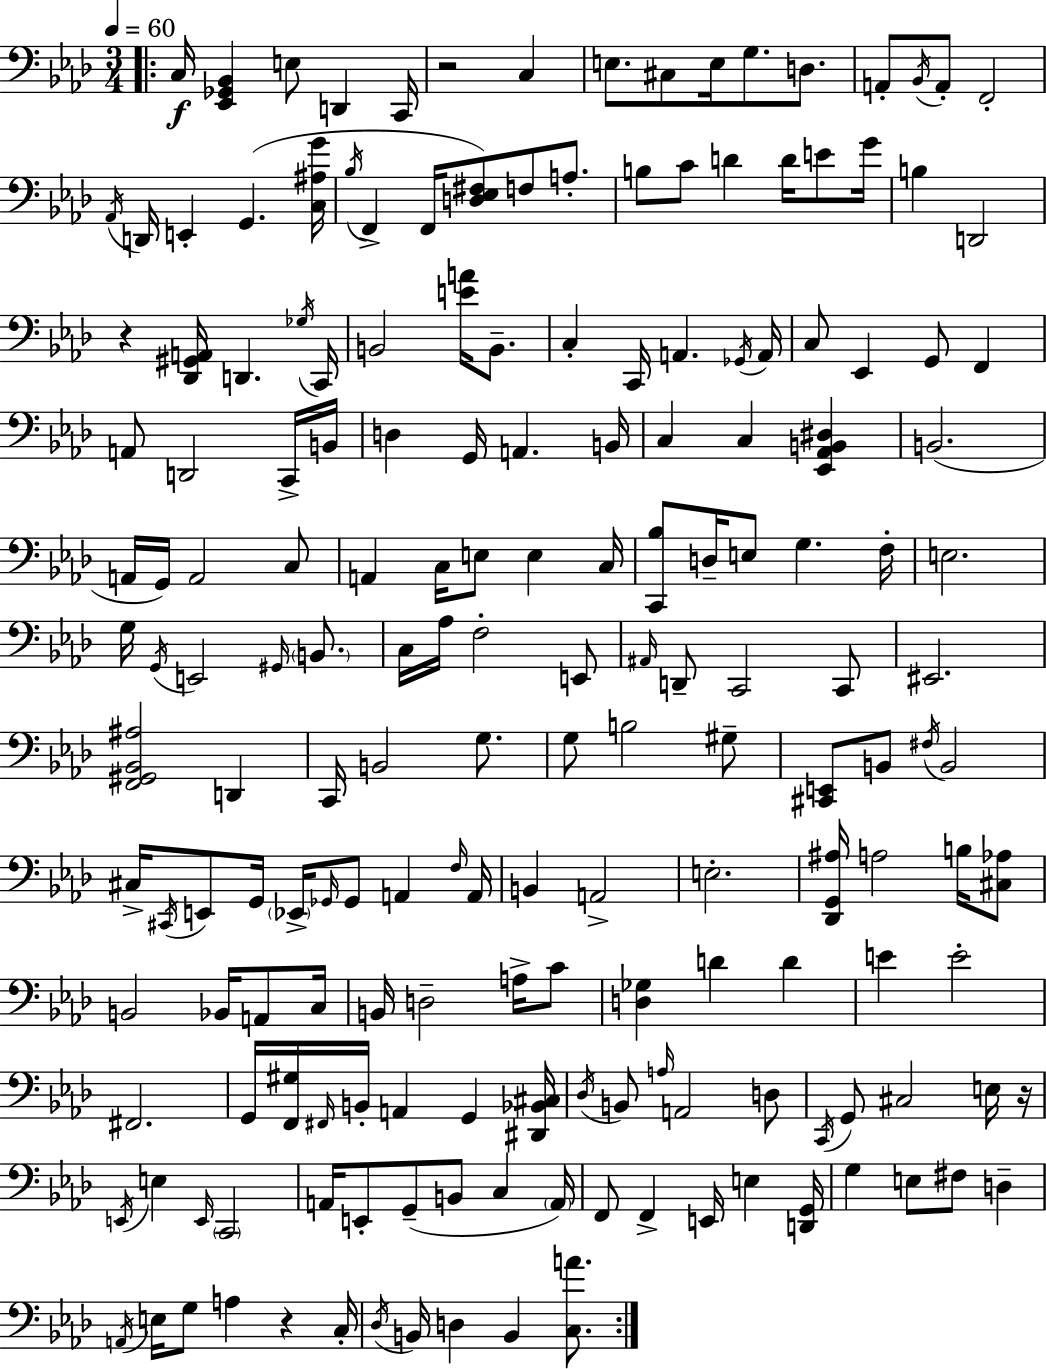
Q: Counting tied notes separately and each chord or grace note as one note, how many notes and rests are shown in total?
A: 183